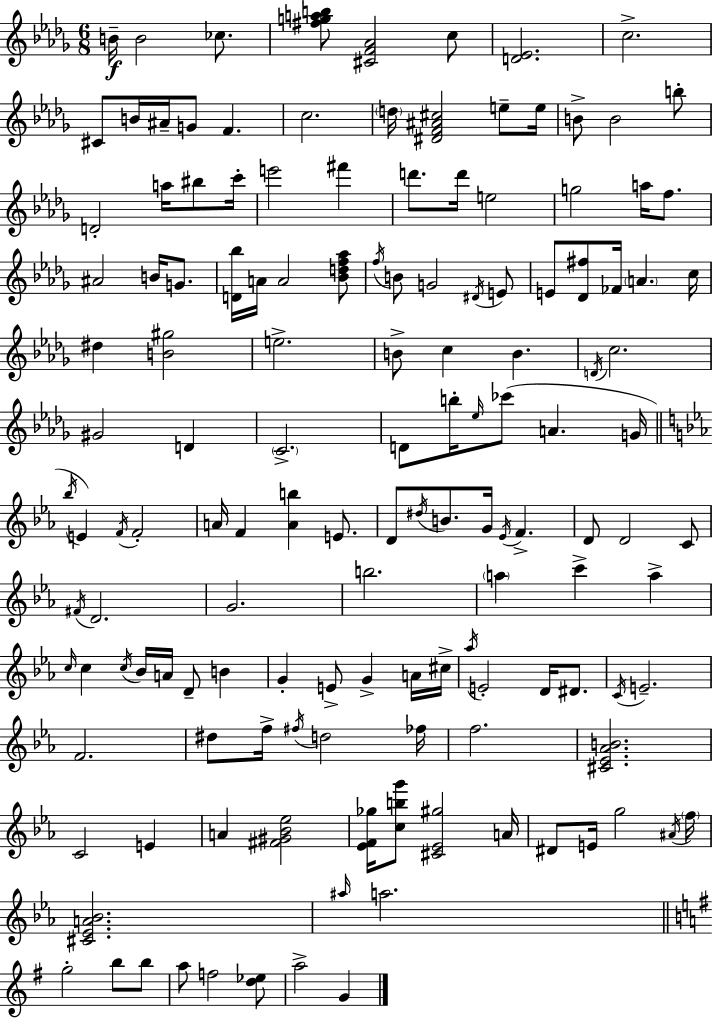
X:1
T:
M:6/8
L:1/8
K:Bbm
!f!!tenuto!=B/2 =B4 _c3/2 | [^f=g=a=b] [^C=F_A]4 =c | [=DE]6 | !accent!c6 |
^C =B/2 !tenuto!^A/2 =G F3 | c6 | =d/2 [^DF^A^c]4 !tenuto!=e =e/2 | !accent!=B =B4 .=b |
.=D4 =a/2 ^b .c'/2 | =e'4 ^f'2 | =d'3/2 =d'/2 =e4 | =g4 =a/2 f3/2 |
^A4 =B/2 =G3/2 | [=Db]/2 =A/2 =A4 [B=df_a] | {/f/2} =B =G4 {/^D/2} =E | =E [D^f] _F/2 =A3 c/2 |
^d2 [=B^g]4 | !accent!=e6 | !accent!=B c2 =B3 | {/=D/2} c6 |
^G4 =D2 | !accent!C6 | =D .=b/2 {e/2} (_c' =A3 =G/2 ||
K:Cm
{/b/2} =E2) {/F/2} .F4 | =A/2 F2 [=A=b]2 =E3/2 | D {/^d/2} =B3/2 G/2 {/E/2} !accent!F3 | D D4 C |
{/^F/2} D6 | G6 | =b6 | =a2 !accent!c'2 !accent!=a2 |
{c/2} c2 {/c/2} B/2 =A/2 !tenuto!D =B2 | .G2 !accent!=E !accent!G2 =A/2 !accent!^c/2 | {/a/2} .=E4 D/2 ^D3/2 | {/C/2} !tenuto!=E6 |
F6 | ^d !accent!f/2 {/^f/2} =d4 _f/2 | f6 | [^CEA=B]6 |
C4 =E2 | =A2 [^F^GBe]4 | [EF_g]/2 [c=b=g'] [^CE^g]4 =A/2 | ^D =E/2 g4 {/^A/2} f/2 |
[^CE=AB]6 | {^a/2} =a6 ||
K:G
.g4 b b | a =f4 [d_e] | !accent!a4 G2 |]